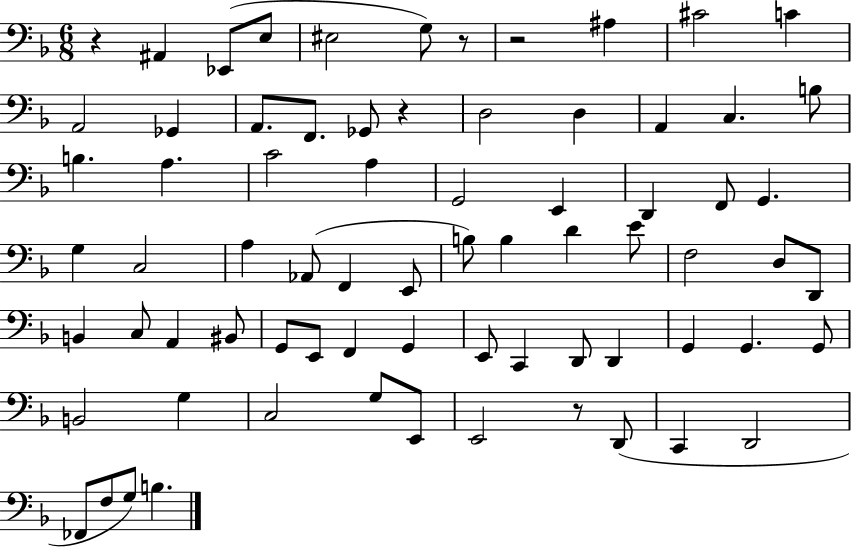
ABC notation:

X:1
T:
M:6/8
L:1/8
K:F clef=bass
z2 ^A,,2 (_E,, =E, | ^E,4 G,) z | z4 ^A,2 | ^C4 =C2 |
A,,4 _G,,2 | A,,3/2 F,,3/2 _G,, z2 | D,4 D,2 | A,,2 C,3 =B, |
=B,3 A,3 | C4 A,2 | G,,4 E,,2 | D,,2 F,, G,,3 |
G,2 C,4 | A,2 (_A,, F,,2 E,, | =B,) =B,2 D2 E | F,4 D, D,, |
=B,,2 C, A,,2 ^B,, | G,, E,, F,,2 G,,2 | E,, C,,2 D,, D,,2 | G,,2 G,,3 G,, |
=B,,4 G,2 | C,4 G, E,, | E,,4 z (D,, | C,,2 D,,4 |
_F,, =F, G,) =B,3 |]